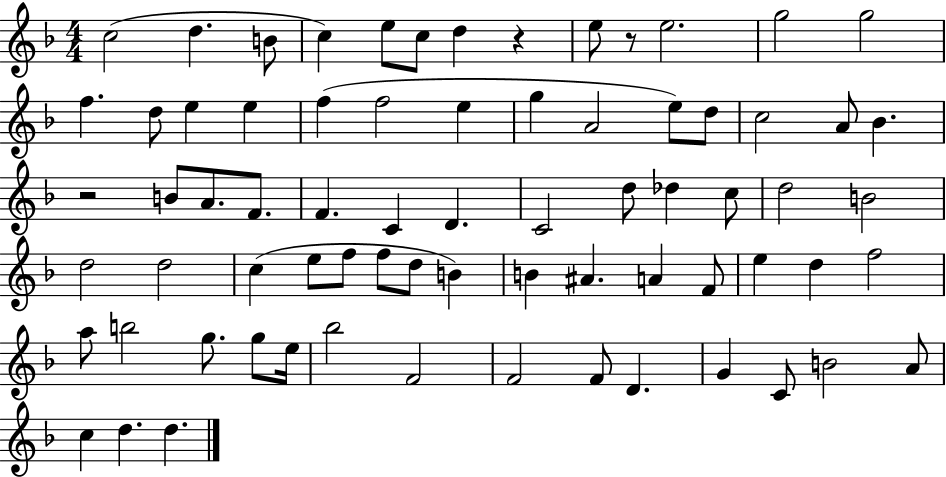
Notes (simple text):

C5/h D5/q. B4/e C5/q E5/e C5/e D5/q R/q E5/e R/e E5/h. G5/h G5/h F5/q. D5/e E5/q E5/q F5/q F5/h E5/q G5/q A4/h E5/e D5/e C5/h A4/e Bb4/q. R/h B4/e A4/e. F4/e. F4/q. C4/q D4/q. C4/h D5/e Db5/q C5/e D5/h B4/h D5/h D5/h C5/q E5/e F5/e F5/e D5/e B4/q B4/q A#4/q. A4/q F4/e E5/q D5/q F5/h A5/e B5/h G5/e. G5/e E5/s Bb5/h F4/h F4/h F4/e D4/q. G4/q C4/e B4/h A4/e C5/q D5/q. D5/q.